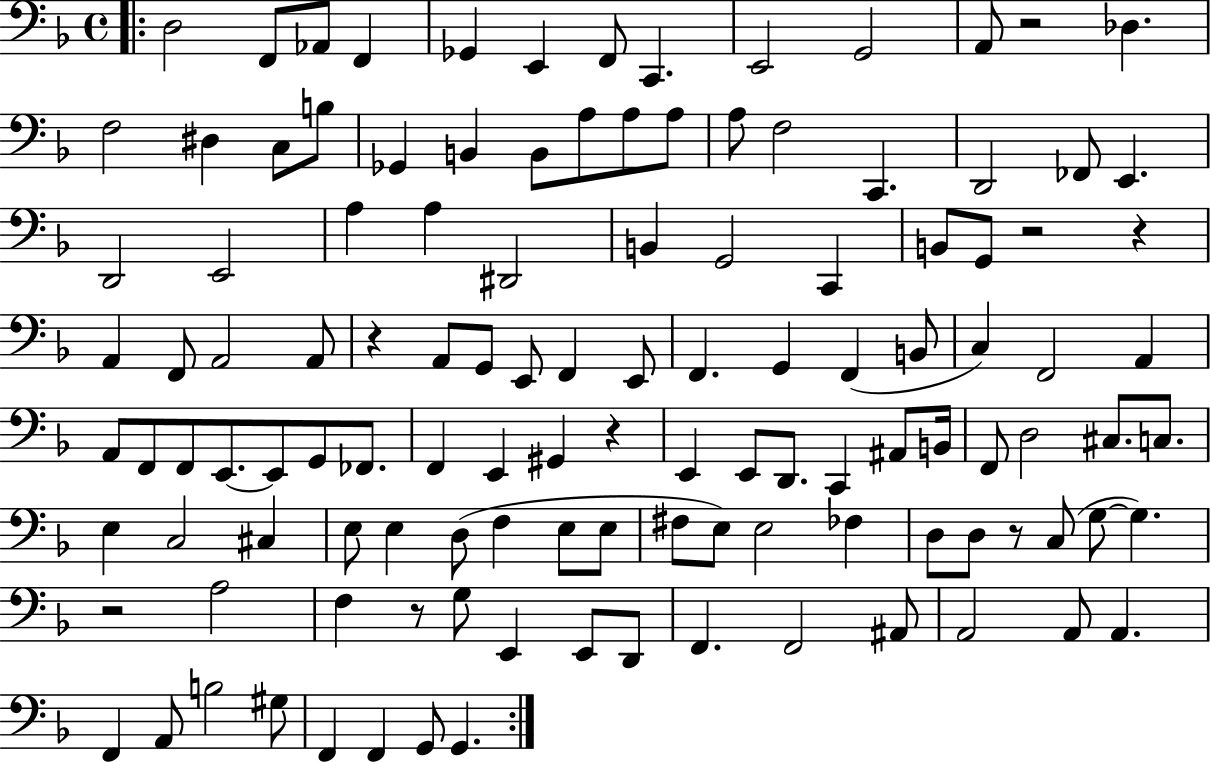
{
  \clef bass
  \time 4/4
  \defaultTimeSignature
  \key f \major
  \repeat volta 2 { \bar ".|:" d2 f,8 aes,8 f,4 | ges,4 e,4 f,8 c,4. | e,2 g,2 | a,8 r2 des4. | \break f2 dis4 c8 b8 | ges,4 b,4 b,8 a8 a8 a8 | a8 f2 c,4. | d,2 fes,8 e,4. | \break d,2 e,2 | a4 a4 dis,2 | b,4 g,2 c,4 | b,8 g,8 r2 r4 | \break a,4 f,8 a,2 a,8 | r4 a,8 g,8 e,8 f,4 e,8 | f,4. g,4 f,4( b,8 | c4) f,2 a,4 | \break a,8 f,8 f,8 e,8.~ e,8 g,8 fes,8. | f,4 e,4 gis,4 r4 | e,4 e,8 d,8. c,4 ais,8 b,16 | f,8 d2 cis8. c8. | \break e4 c2 cis4 | e8 e4 d8( f4 e8 e8 | fis8 e8) e2 fes4 | d8 d8 r8 c8( g8~ g4.) | \break r2 a2 | f4 r8 g8 e,4 e,8 d,8 | f,4. f,2 ais,8 | a,2 a,8 a,4. | \break f,4 a,8 b2 gis8 | f,4 f,4 g,8 g,4. | }
}